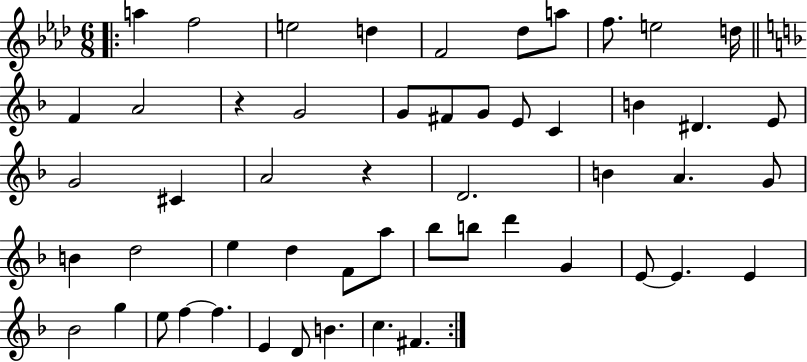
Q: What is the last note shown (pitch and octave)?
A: F#4